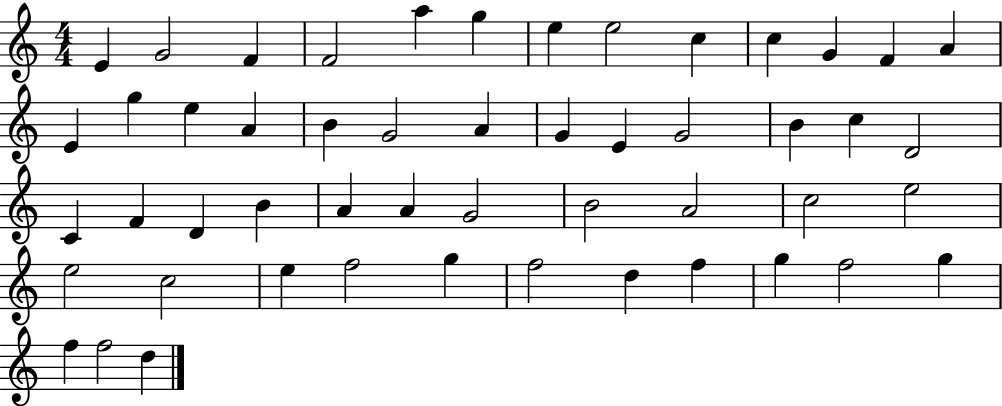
E4/q G4/h F4/q F4/h A5/q G5/q E5/q E5/h C5/q C5/q G4/q F4/q A4/q E4/q G5/q E5/q A4/q B4/q G4/h A4/q G4/q E4/q G4/h B4/q C5/q D4/h C4/q F4/q D4/q B4/q A4/q A4/q G4/h B4/h A4/h C5/h E5/h E5/h C5/h E5/q F5/h G5/q F5/h D5/q F5/q G5/q F5/h G5/q F5/q F5/h D5/q